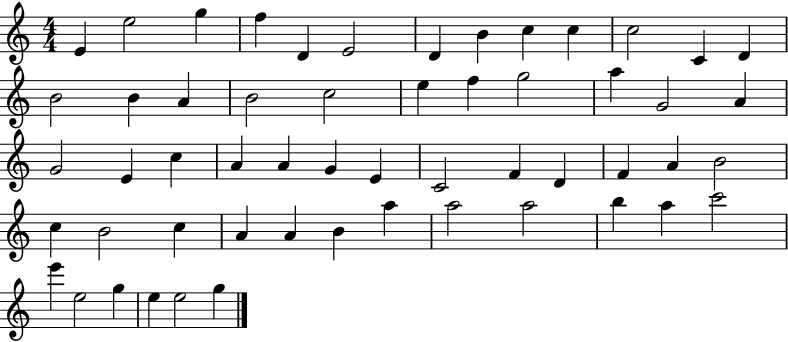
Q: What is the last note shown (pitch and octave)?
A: G5